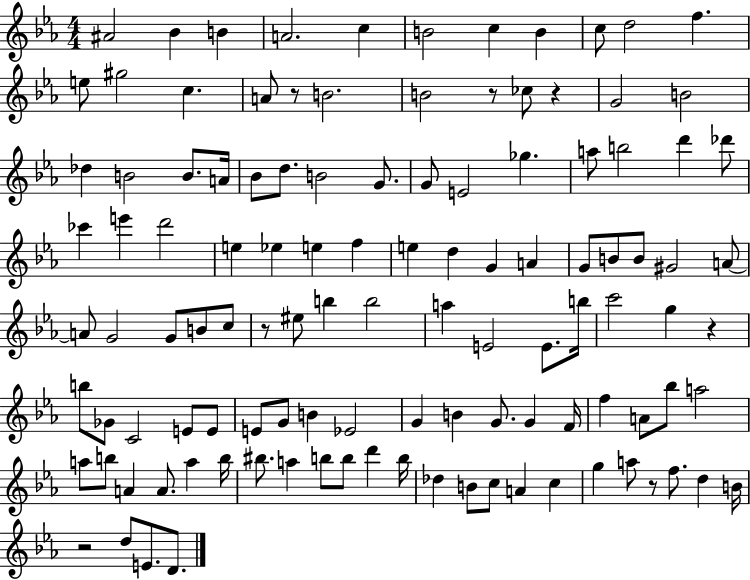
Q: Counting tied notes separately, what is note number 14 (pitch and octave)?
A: C5